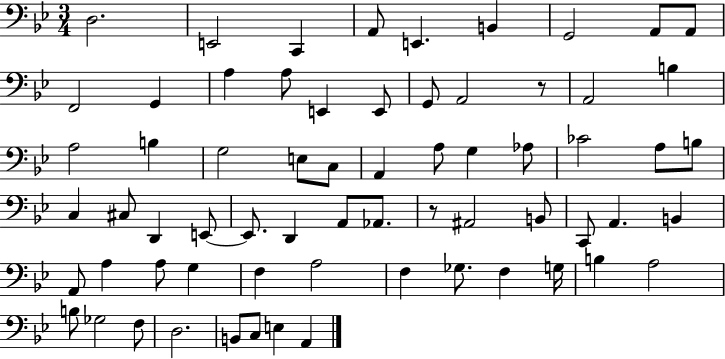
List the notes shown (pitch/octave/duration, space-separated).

D3/h. E2/h C2/q A2/e E2/q. B2/q G2/h A2/e A2/e F2/h G2/q A3/q A3/e E2/q E2/e G2/e A2/h R/e A2/h B3/q A3/h B3/q G3/h E3/e C3/e A2/q A3/e G3/q Ab3/e Cb4/h A3/e B3/e C3/q C#3/e D2/q E2/e E2/e. D2/q A2/e Ab2/e. R/e A#2/h B2/e C2/e A2/q. B2/q A2/e A3/q A3/e G3/q F3/q A3/h F3/q Gb3/e. F3/q G3/s B3/q A3/h B3/e Gb3/h F3/e D3/h. B2/e C3/e E3/q A2/q